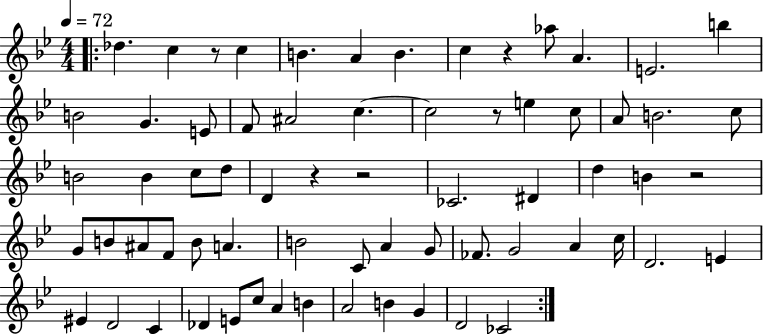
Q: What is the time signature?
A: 4/4